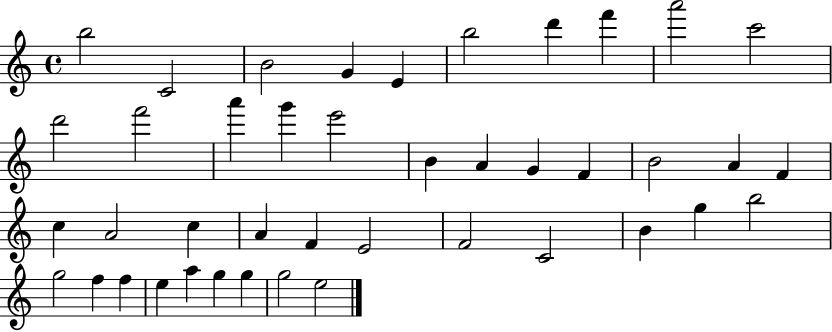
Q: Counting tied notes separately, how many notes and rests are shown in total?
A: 42